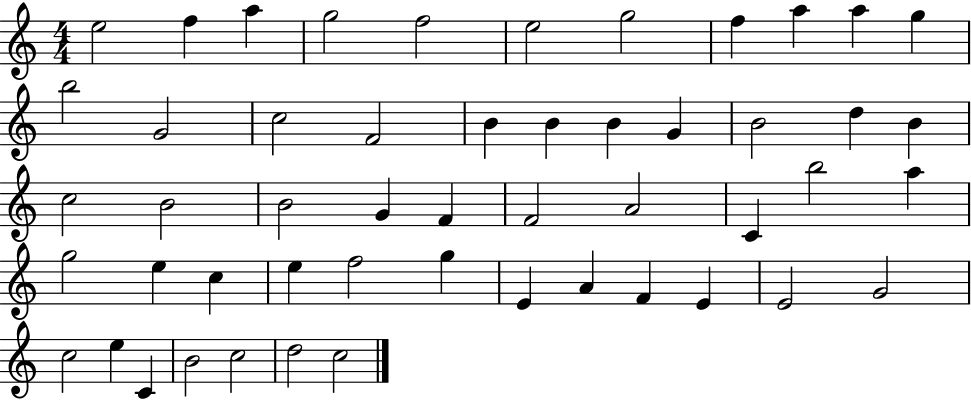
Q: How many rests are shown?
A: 0